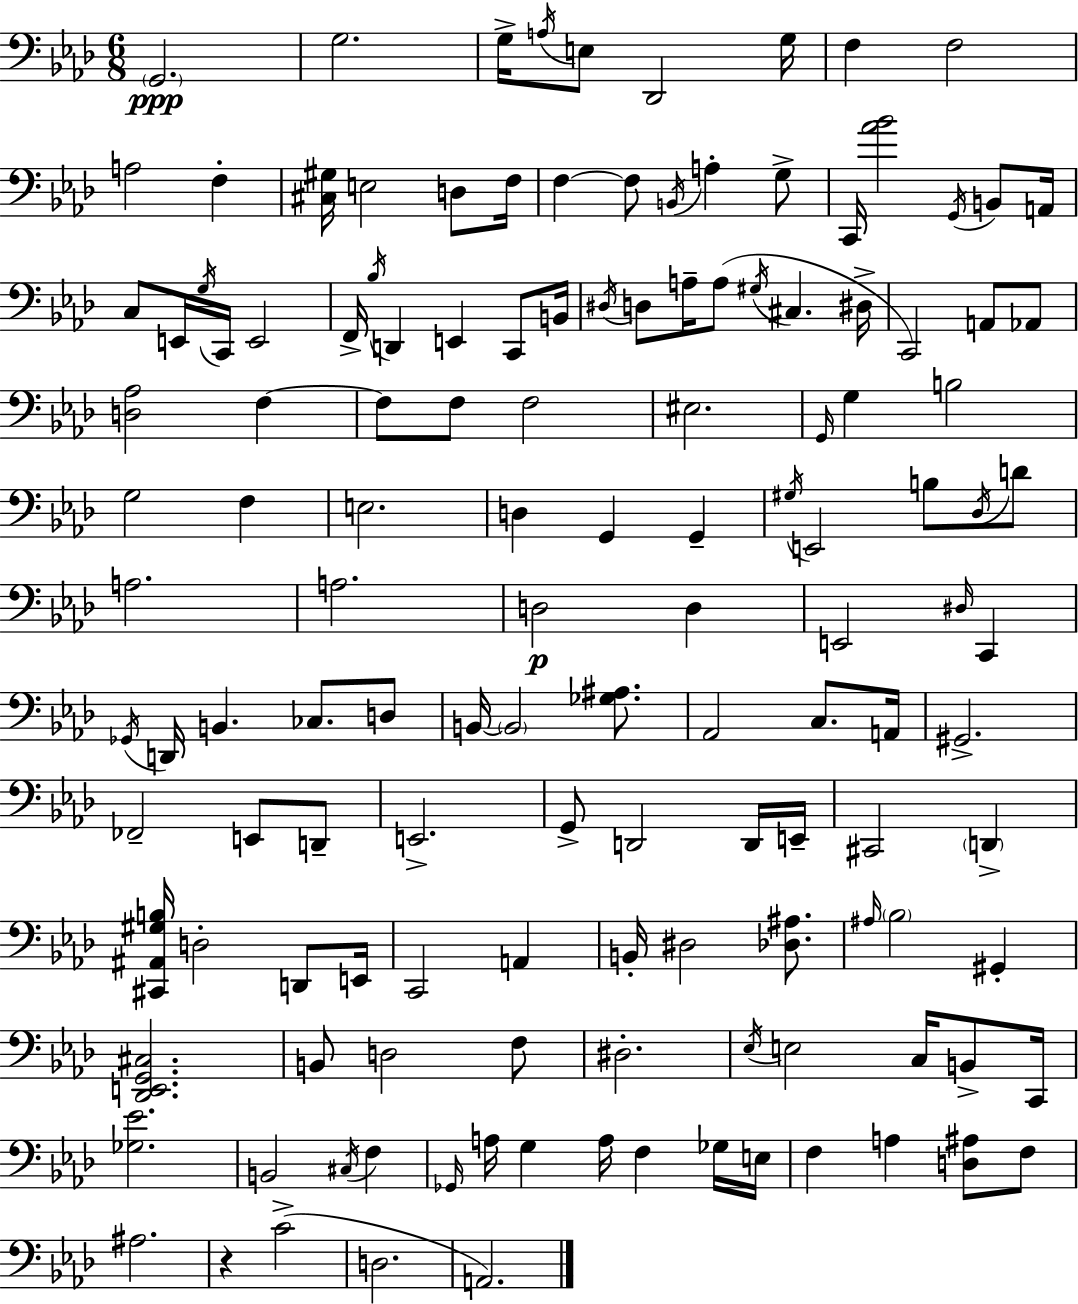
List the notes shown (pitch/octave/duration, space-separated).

G2/h. G3/h. G3/s {A3/s} E3/e Db2/h G3/s F3/q F3/h A3/h F3/q [C#3,G#3]/s E3/h D3/e F3/s F3/q F3/e {B2/s} A3/q G3/e C2/s [Ab4,Bb4]/h {G2/s} B2/e A2/s C3/e E2/s {G3/s} C2/s E2/h F2/s {Bb3/s} D2/q E2/q C2/e B2/s {D#3/s} D3/e A3/s A3/e {G#3/s} C#3/q. D#3/s C2/h A2/e Ab2/e [D3,Ab3]/h F3/q F3/e F3/e F3/h E#3/h. {G2/s} G3/q B3/h G3/h F3/q E3/h. D3/q G2/q G2/q {G#3/s} E2/h B3/e {Db3/s} D4/e A3/h. A3/h. D3/h D3/q E2/h {D#3/s} C2/q {Gb2/s} D2/s B2/q. Cb3/e. D3/e B2/s B2/h [Gb3,A#3]/e. Ab2/h C3/e. A2/s G#2/h. Fb2/h E2/e D2/e E2/h. G2/e D2/h D2/s E2/s C#2/h D2/q [C#2,A#2,G#3,B3]/s D3/h D2/e E2/s C2/h A2/q B2/s D#3/h [Db3,A#3]/e. {A#3/s} Bb3/h G#2/q [Db2,E2,G2,C#3]/h. B2/e D3/h F3/e D#3/h. {Eb3/s} E3/h C3/s B2/e C2/s [Gb3,Eb4]/h. B2/h {C#3/s} F3/q {Gb2/s} A3/s G3/q A3/s F3/q Gb3/s E3/s F3/q A3/q [D3,A#3]/e F3/e A#3/h. R/q C4/h D3/h. A2/h.